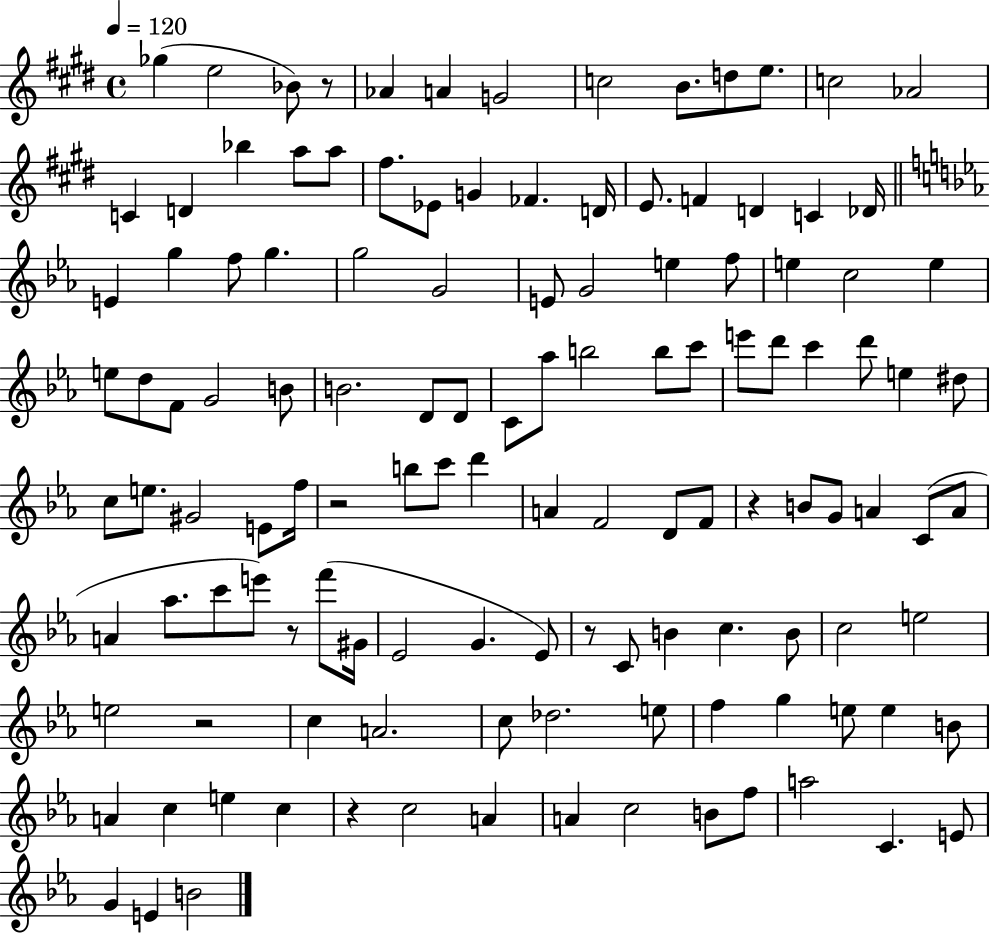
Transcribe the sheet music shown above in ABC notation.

X:1
T:
M:C
L:1/8
Q:1/4=120
K:E
(_g2 e4 _B) z | _A2 =A2 =G4 | =c4 B3/2 =d e3/2 | =c4 _A4 |
=C2 =D2 _b2 a a | f3/2 _E =G2 _F3 =D/2 | E3/2 =F2 =D2 =C2 _D/2 ||
K:Eb
=E2 g2 f g3 | g4 G4 | =E G4 =e2 f | =e2 c4 =e2 |
=e d F G4 =B | =B6 D D | C a =b4 =b c' | =e' d' c'2 d' =e2 ^d |
c =e3/2 ^G4 =E f/2 | z4 =b c' d'2 | =A2 F4 D F | z2 =B G =A2 (C =A |
=A2 _a3/2 c' =e') z (f' ^G/2 | E4 G3 E) | z C =B2 c3 =B | c4 =e4 |
=e4 z4 | c2 =A6 | c _d6 =e | f2 g2 =e =e2 =B |
=A2 c2 =e2 c2 | z2 c4 =A2 | =A2 c4 =B f | =a4 C3 =E |
G2 =E2 =B4 |]